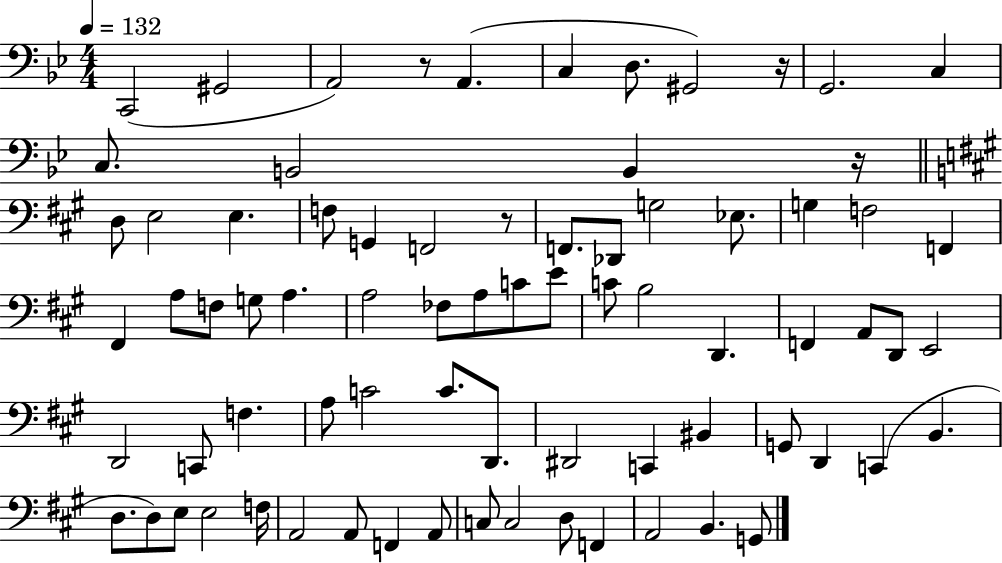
X:1
T:
M:4/4
L:1/8
Q:1/4=132
K:Bb clef=bass
(C,,4 ^G,,4 | A,,4) z (A,,3 | C,2 D,3/2 ^G,,4) z/2 | G,,6 C,2 |
C,3/2 =B,,4 =B,,2 z/2 ||
K:A clef=bass
D, E,4 E,3 | =F, =G,,2 =F,,4 z | =F,,3/2 _D,, =G,4 _E,3/2 | =G,2 =F,4 =F,,2 |
F,,2 A, =F, =G, A,3 | A,4 _F, A, =C E | =C B,4 D,,3 | =F,,2 A,, D,, E,,4 |
D,,4 =C,, =F,3 | A, =C4 =C3/2 D,,3/2 | ^D,,4 =C,,2 ^B,,2 | =G,, D,,2 (=C,,2 B,,3 |
D,3/2 D,) E, E,4 =F,/2 | A,,4 A,, =F,,2 A,, | =C, =C,4 D, =F,,2 | A,,4 B,,3 =G,, |]